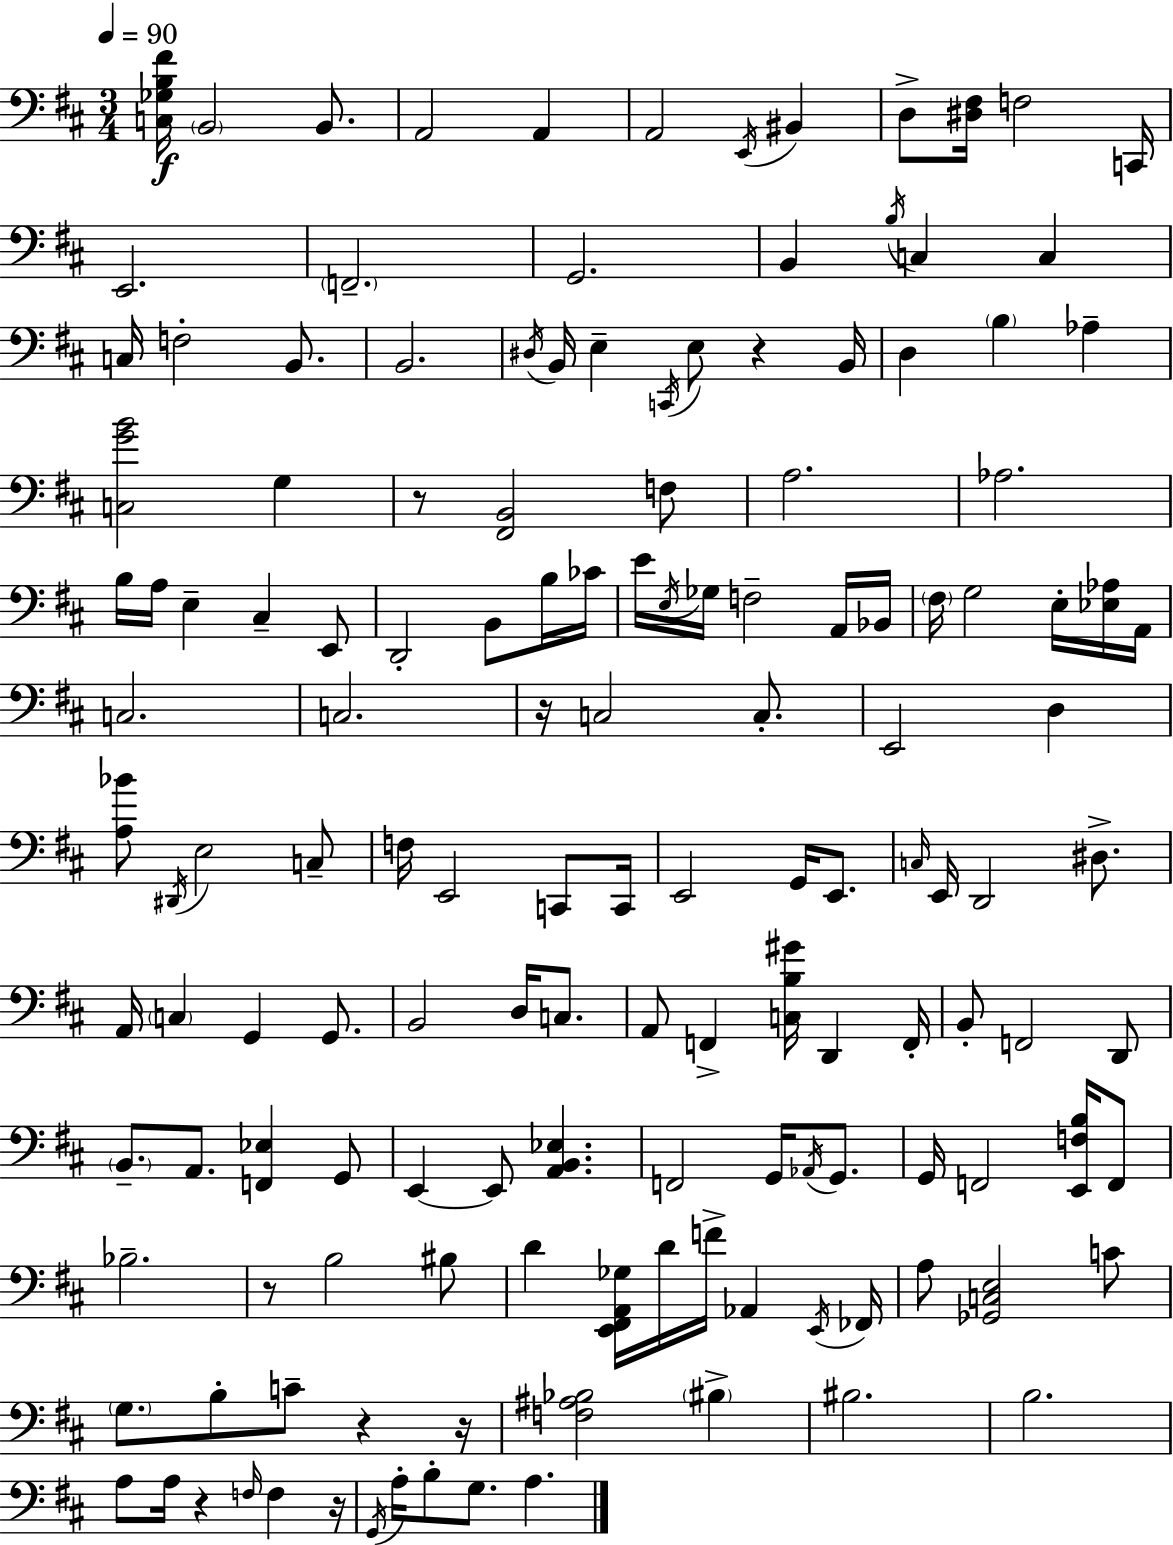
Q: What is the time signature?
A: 3/4